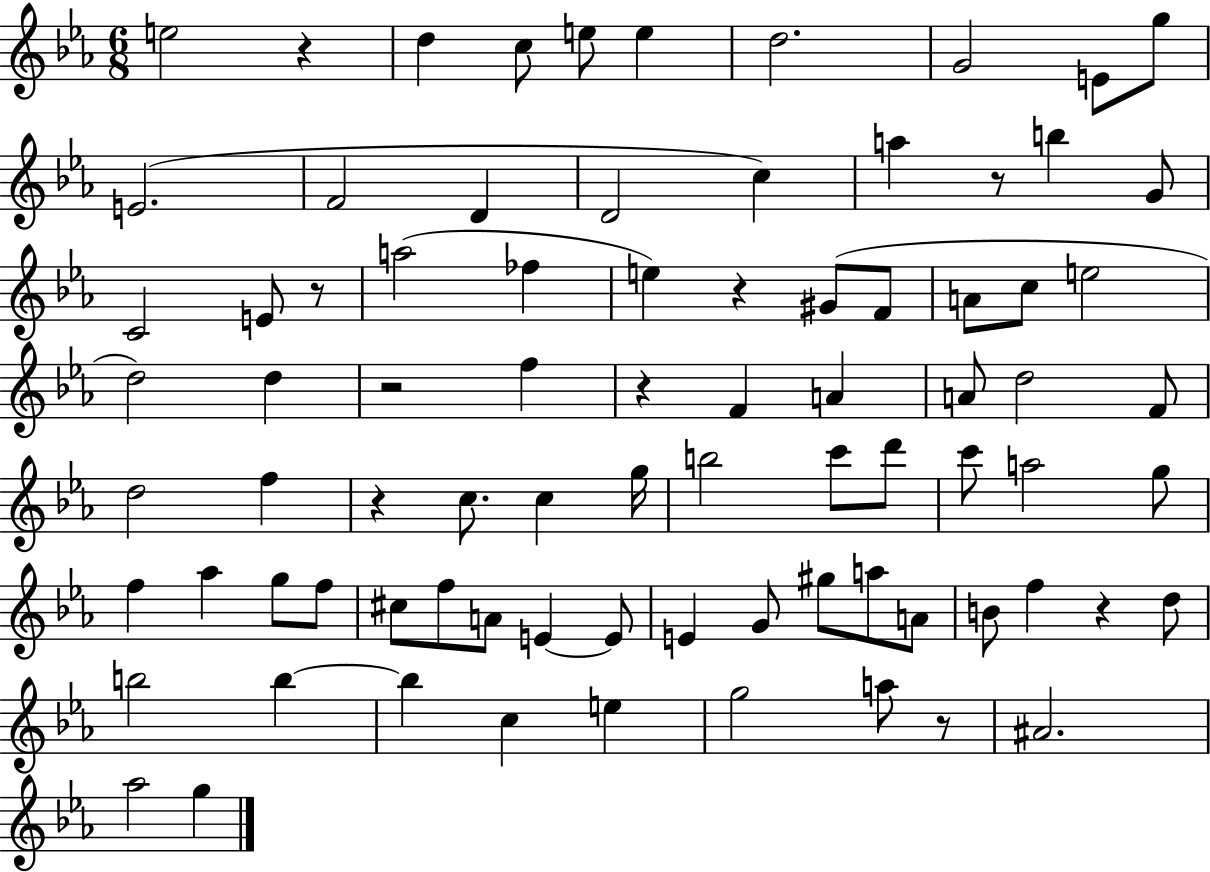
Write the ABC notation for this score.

X:1
T:
M:6/8
L:1/8
K:Eb
=e4 z2 | d2 c =e =e2 | d6 | G4 =E g |
(=E6 | F4 D2 | D4 c2) | =a2 z =b2 G |
C4 =E z | (=a4 _f2 | =e2) z2 (^G F | =A c =e4 |
d4) d2 | z4 f2 | z2 F2 =A2 | =A d4 F |
d4 f2 | z2 c3/2 c2 g/2 | =b4 c' d' | c' =a4 g |
f2 a2 g f | ^c f =A =E2- =E | =E2 G ^g =a =A | =B f2 z2 d |
=b4 =b2- | =b2 c2 =e2 | g4 =a z | ^A6 |
a4 g2 |]